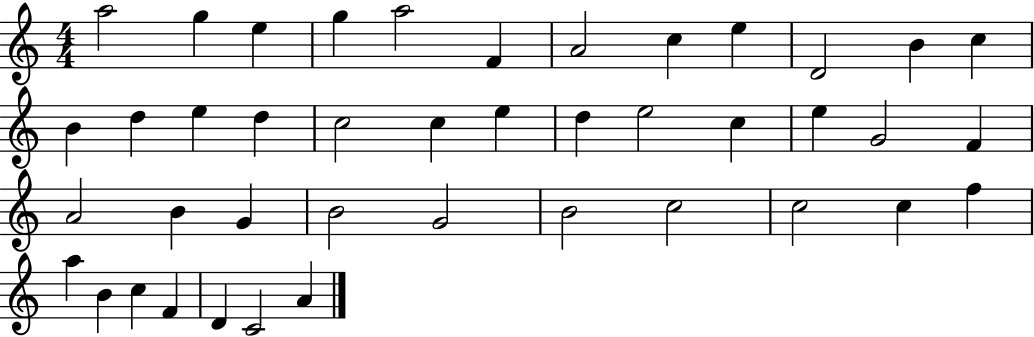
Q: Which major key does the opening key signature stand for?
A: C major